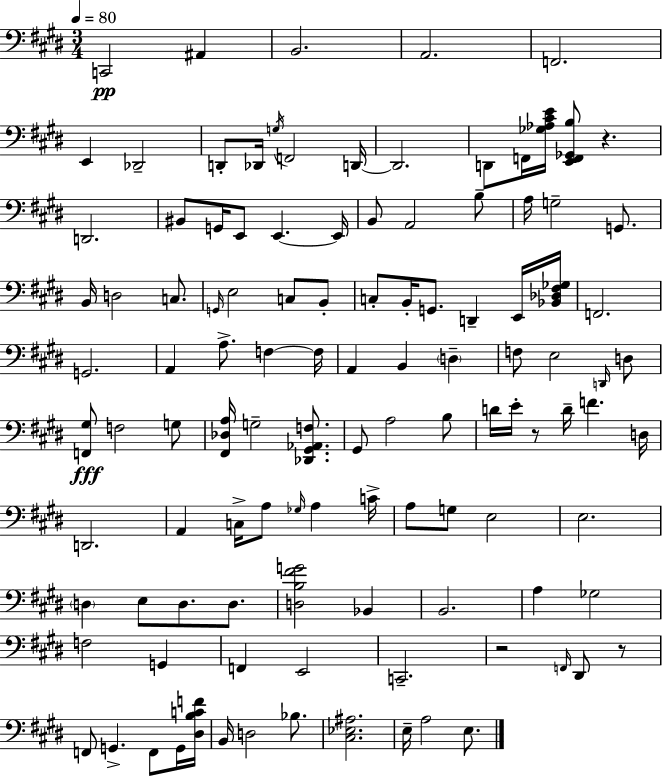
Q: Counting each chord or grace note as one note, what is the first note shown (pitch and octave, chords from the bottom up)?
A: C2